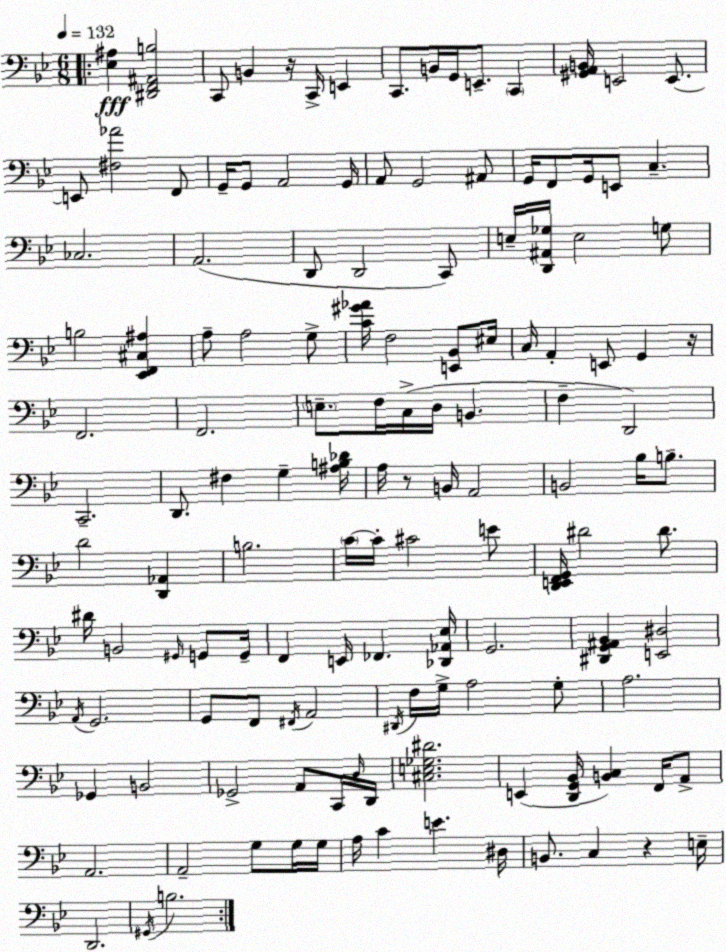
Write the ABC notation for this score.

X:1
T:
M:6/8
L:1/8
Q:1/4=132
K:Gm clef=bass
|: !fff![E,^A,]2 [^D,,F,,^A,,=B,]4 | C,, =B,,2 z/2 !accent!C,,/2 =E,,2 | C,,3/2 =B,,/2 G,,/2 !tenuto!=E,,3/2 C,,2 | [^G,,A,,=B,,]/2 =E,,4 =E,,3/2- |
=E,, [^F,_A]4 =F,, | !tenuto!G,,/2 G,, A,,4 G,,/2 | A,, G,,4 ^A,, | G,,/2 F,, G,,/2 =E,, !tenuto!C,3 |
_C,6 | (A,,6 | D,, D,,4 C,,) | !tenuto!=E,/2 [D,,^A,,_G,]/2 =E,4 =G, |
=B,4 [E,,F,,^C,^A,]2 | !tenuto!A, A,4 !accent!G, | [C^G_A]/2 F,4 [=E,,B,,] ^E,/2 | C,/2 .A,,2 =E,, G,,2 z/2 |
F,,6 | F,,6 | !tenuto!=E,3/2 F,/2 (!accent!C,/2 D,/2 =B,,3 | !tenuto!F,2 D,,4) |
!tenuto!C,,6 | D,,3/2 ^F,2 !tenuto!G,2 [^A,=B,_D]/2 | A,/2 z =B,,/2 A,,4 | =B,,4 _B,/2 !tenuto!=B,3/2 |
D4 [D,,_A,,]2 | =B,6 | C/2- .C/2 ^C4 =E | [D,,=E,,F,,G,,]/2 ^D4 ^D3/2 |
^D/2 =B,,4 {^G,,/2} =G,, !tenuto!=G,,/2 | F,,2 =E,,/2 _F,,3 [_D,,_A,,_E,]/2 | G,,6 | [^D,,G,,^A,,B,,]2 [=E,,^D,]4 |
{/A,,/2} G,,6 | G,, F,, {/^F,,/2} A,,4 | {/^D,,/2} F,/2 !accent!G,/2 A,4 .G, | A,6 |
_G,,2 =B,,4 | !accent!_G,,4 A,, C,,/2 {D,/2} D,,/2 | [^C,=E,_G,^D]6 | (=E,,2 [D,,G,,B,,]/2 [=B,,C,]2) F,,/2 !accent!A,, |
A,,6 | !tenuto!A,,4 G, G,/2 G,/2 | A,/2 C2 =E3 ^D,/2 | =B,,3/2 C,2 z2 !tenuto!=E,/2 |
D,,6 | {/^G,,/2} =B,6 :|